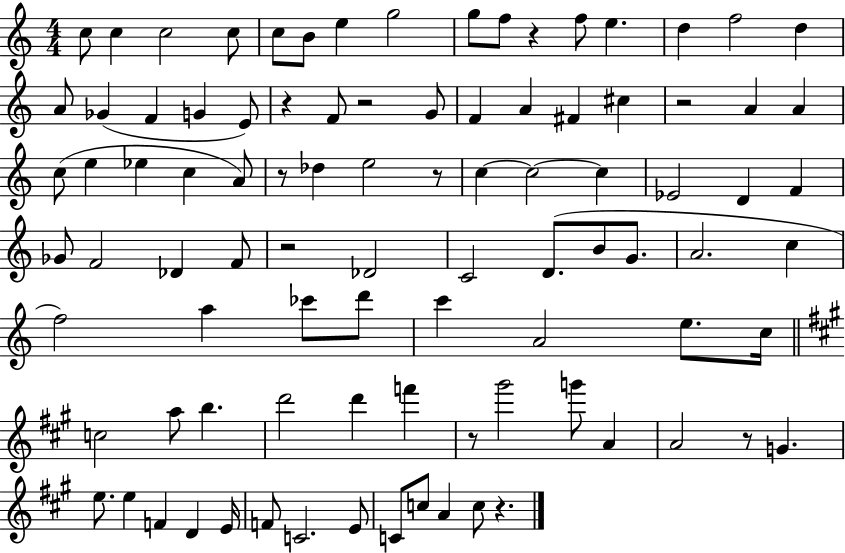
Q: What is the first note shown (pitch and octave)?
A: C5